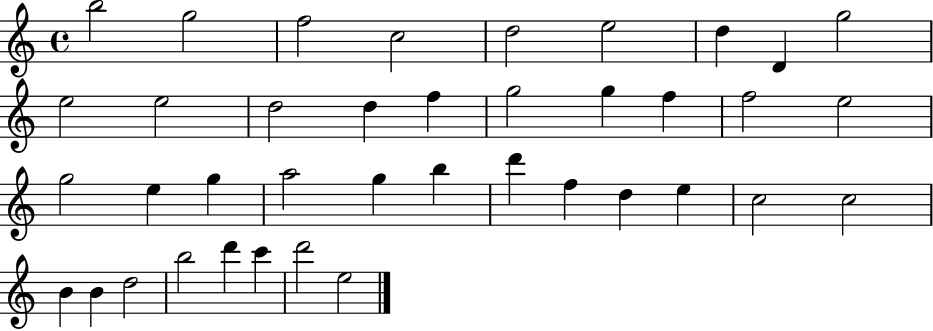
{
  \clef treble
  \time 4/4
  \defaultTimeSignature
  \key c \major
  b''2 g''2 | f''2 c''2 | d''2 e''2 | d''4 d'4 g''2 | \break e''2 e''2 | d''2 d''4 f''4 | g''2 g''4 f''4 | f''2 e''2 | \break g''2 e''4 g''4 | a''2 g''4 b''4 | d'''4 f''4 d''4 e''4 | c''2 c''2 | \break b'4 b'4 d''2 | b''2 d'''4 c'''4 | d'''2 e''2 | \bar "|."
}